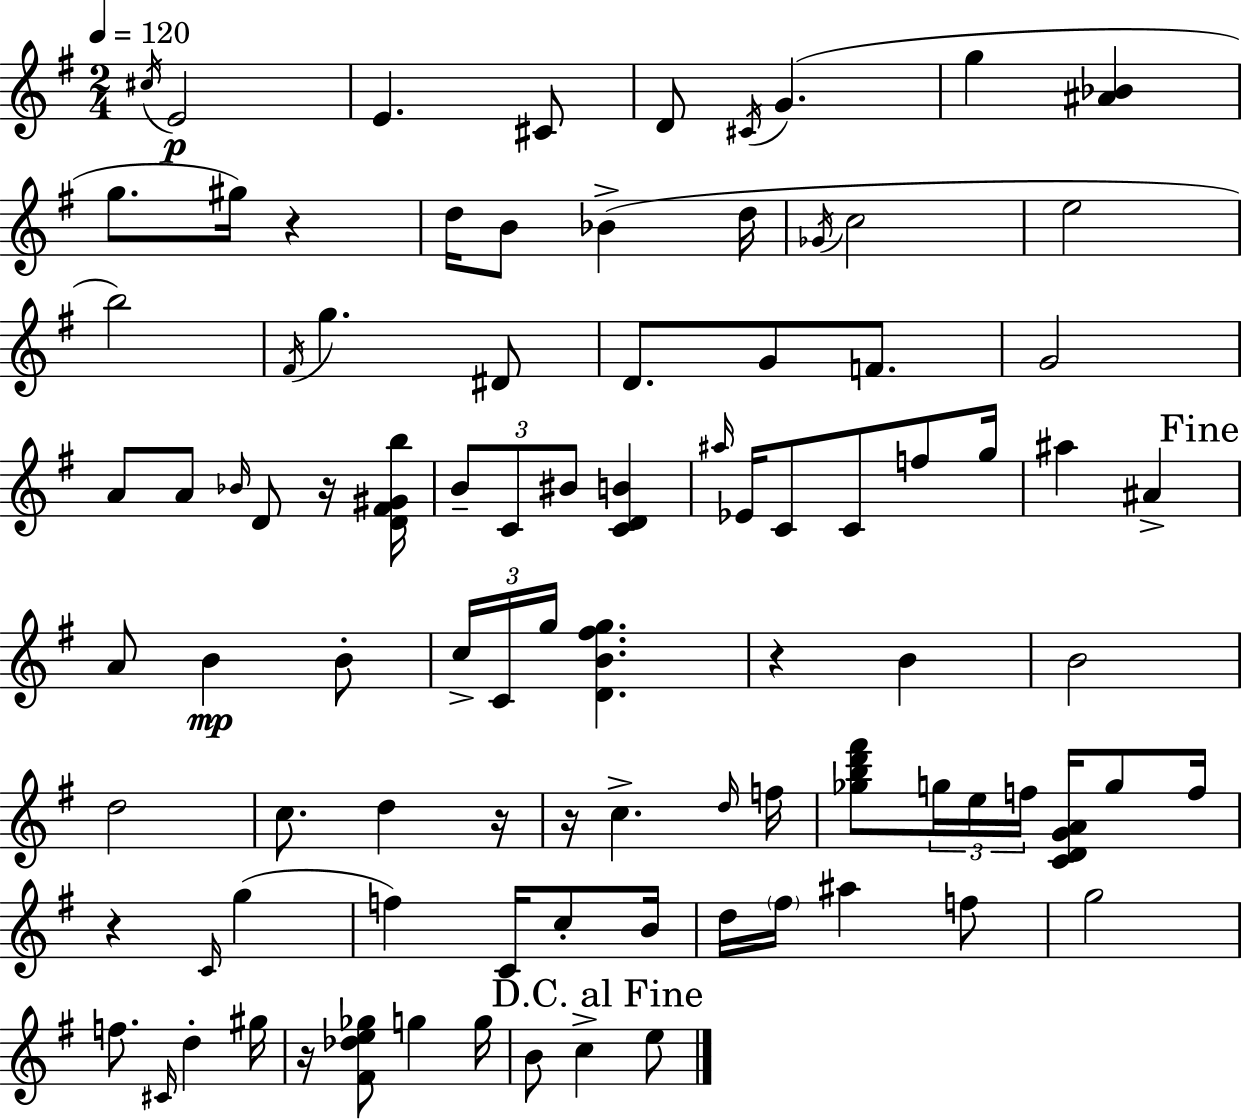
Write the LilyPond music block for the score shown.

{
  \clef treble
  \numericTimeSignature
  \time 2/4
  \key g \major
  \tempo 4 = 120
  \acciaccatura { cis''16 }\p e'2 | e'4. cis'8 | d'8 \acciaccatura { cis'16 }( g'4. | g''4 <ais' bes'>4 | \break g''8. gis''16) r4 | d''16 b'8 bes'4->( d''16 | \acciaccatura { ges'16 } c''2 | e''2 | \break b''2) | \acciaccatura { fis'16 } g''4. dis'8 | d'8. g'8 f'8. | g'2 | \break a'8 a'8 \grace { bes'16 } d'8 r16 <d' fis' gis' b''>16 | \tuplet 3/2 { b'8-- c'8 bis'8 } <c' d' b'>4 | \grace { ais''16 } ees'16 c'8 c'8 f''8 g''16 | ais''4 ais'4-> | \break \once \override Score.RehearsalMark.break-visibility = #begin-of-line-invisible \once \override Score.RehearsalMark.self-alignment-X = #RIGHT \mark "Fine" a'8 b'4\mp b'8-. | \tuplet 3/2 { c''16-> c'16 g''16 } <d' b' fis'' g''>4. | r4 b'4 | b'2 | \break d''2 | c''8. d''4 r16 | r16 c''4.-> \grace { d''16 } f''16 | <ges'' b'' d''' fis'''>8 \tuplet 3/2 { g''16 e''16 f''16 } <c' d' g' a'>16 g''8 f''16 | \break r4 \grace { c'16 }( g''4 | f''4) c'16 c''8-. b'16 | d''16 \parenthesize fis''16 ais''4 f''8 | g''2 | \break f''8. \grace { cis'16 } d''4-. gis''16 | r16 <fis' des'' e'' ges''>8 g''4 g''16 | b'8 c''4-> e''8 | \once \override Score.RehearsalMark.break-visibility = #begin-of-line-invisible \once \override Score.RehearsalMark.self-alignment-X = #RIGHT \mark "D.C. al Fine" \bar "|."
}